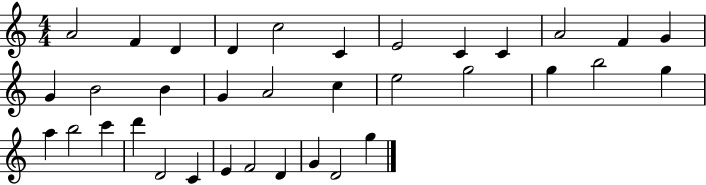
{
  \clef treble
  \numericTimeSignature
  \time 4/4
  \key c \major
  a'2 f'4 d'4 | d'4 c''2 c'4 | e'2 c'4 c'4 | a'2 f'4 g'4 | \break g'4 b'2 b'4 | g'4 a'2 c''4 | e''2 g''2 | g''4 b''2 g''4 | \break a''4 b''2 c'''4 | d'''4 d'2 c'4 | e'4 f'2 d'4 | g'4 d'2 g''4 | \break \bar "|."
}